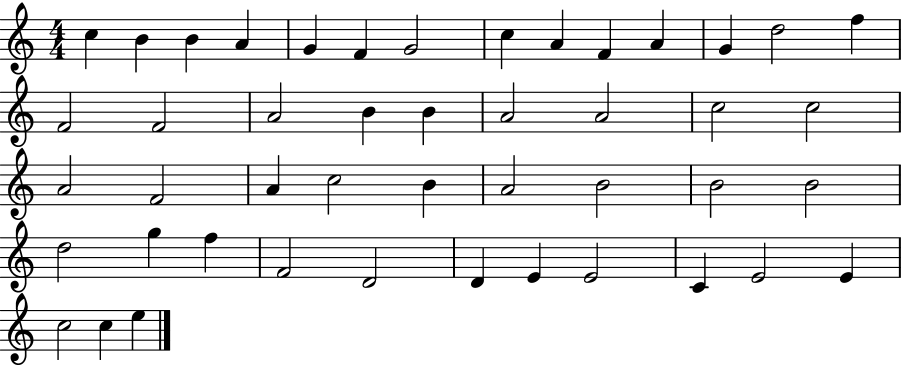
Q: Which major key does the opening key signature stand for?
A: C major